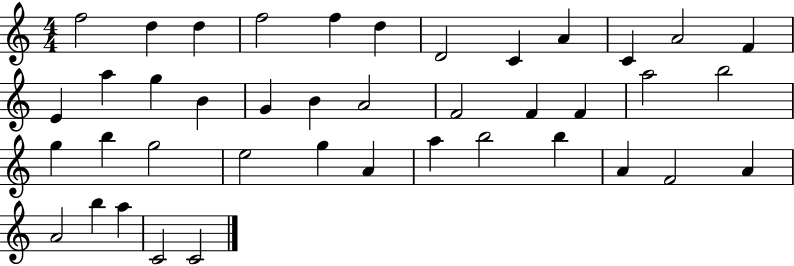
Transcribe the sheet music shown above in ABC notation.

X:1
T:
M:4/4
L:1/8
K:C
f4 d2 d2 | f4 f2 d2 | D4 C2 A2 | C2 A4 F2 |
E2 a2 g2 B2 | G2 B2 A4 | F4 F2 F2 | a4 b4 |
g2 b2 g4 | e4 g2 A2 | a2 b4 b2 | A2 F4 A2 |
A4 b2 a2 | C4 C4 |]